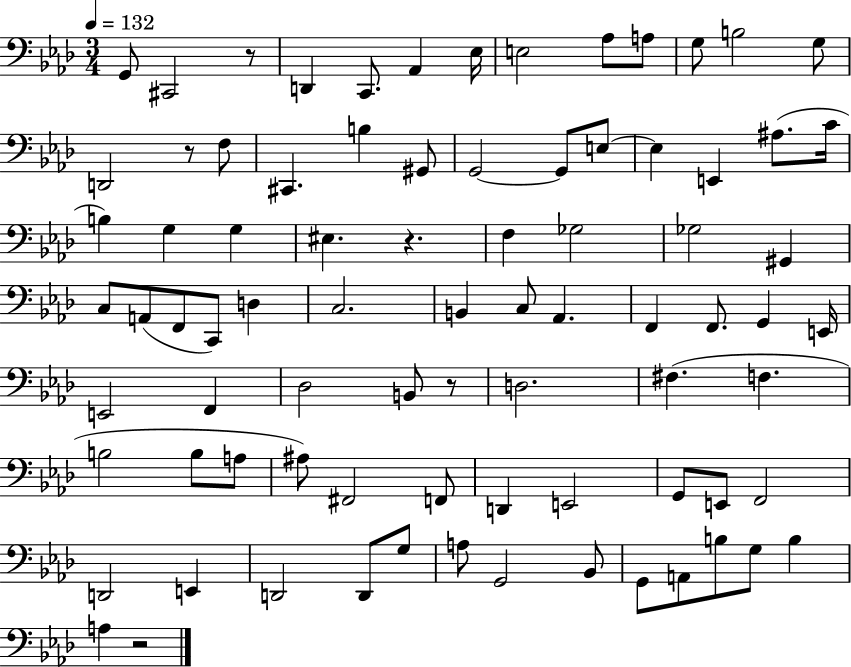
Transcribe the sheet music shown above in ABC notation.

X:1
T:
M:3/4
L:1/8
Q:1/4=132
K:Ab clef=bass
G,, ^C,,4 z | =D,,2 C,,3/2 A,,2 E,/2 | =E,4 A, =A, | G, =B,4 G, |
=D,,4 z F, | ^C,,3 =B,2 ^G,, | G,,4- G,, =E,- | =E,2 =E,,2 (^A,3/2 C/2 |
=B,2) G,2 G,2 | ^E,3 z3 | F,2 _G,4 | _G,4 ^G,,2 |
C, (=A,, F,, C,,) =D,2 | C,6 | =B,,2 C, A,,3 | F,,2 F,,3/2 G,,2 =E,,/2 |
=E,,4 F,,2 | D,4 =B,, z | =D,6 | (^F,3 =F,3 |
=B,4 =B, =A, | ^A,) ^F,,4 =F,, | =D,,2 =E,,4 | G,, =E,, F,,4 |
=D,,4 =E,,2 | =D,,4 =D,, G, | =A, G,,4 B,, | G,, =A,, =B, G, =B,2 |
=A,2 z4 |]